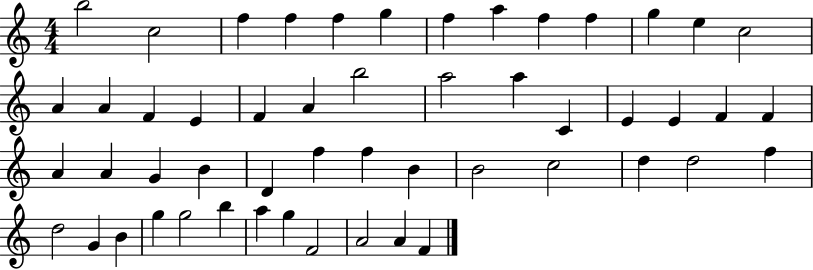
{
  \clef treble
  \numericTimeSignature
  \time 4/4
  \key c \major
  b''2 c''2 | f''4 f''4 f''4 g''4 | f''4 a''4 f''4 f''4 | g''4 e''4 c''2 | \break a'4 a'4 f'4 e'4 | f'4 a'4 b''2 | a''2 a''4 c'4 | e'4 e'4 f'4 f'4 | \break a'4 a'4 g'4 b'4 | d'4 f''4 f''4 b'4 | b'2 c''2 | d''4 d''2 f''4 | \break d''2 g'4 b'4 | g''4 g''2 b''4 | a''4 g''4 f'2 | a'2 a'4 f'4 | \break \bar "|."
}